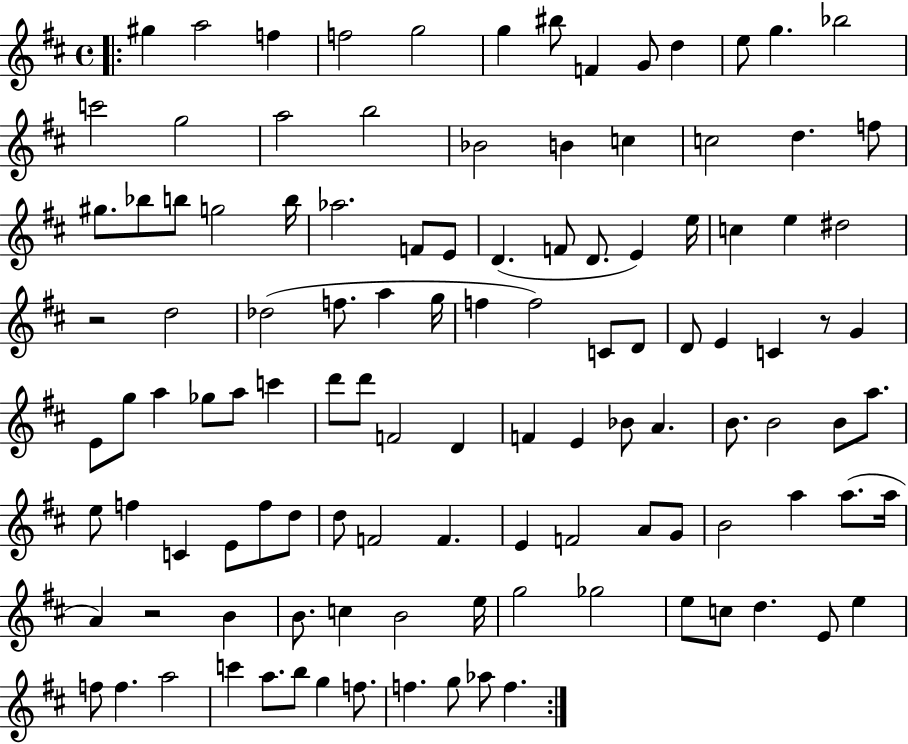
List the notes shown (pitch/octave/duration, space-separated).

G#5/q A5/h F5/q F5/h G5/h G5/q B#5/e F4/q G4/e D5/q E5/e G5/q. Bb5/h C6/h G5/h A5/h B5/h Bb4/h B4/q C5/q C5/h D5/q. F5/e G#5/e. Bb5/e B5/e G5/h B5/s Ab5/h. F4/e E4/e D4/q. F4/e D4/e. E4/q E5/s C5/q E5/q D#5/h R/h D5/h Db5/h F5/e. A5/q G5/s F5/q F5/h C4/e D4/e D4/e E4/q C4/q R/e G4/q E4/e G5/e A5/q Gb5/e A5/e C6/q D6/e D6/e F4/h D4/q F4/q E4/q Bb4/e A4/q. B4/e. B4/h B4/e A5/e. E5/e F5/q C4/q E4/e F5/e D5/e D5/e F4/h F4/q. E4/q F4/h A4/e G4/e B4/h A5/q A5/e. A5/s A4/q R/h B4/q B4/e. C5/q B4/h E5/s G5/h Gb5/h E5/e C5/e D5/q. E4/e E5/q F5/e F5/q. A5/h C6/q A5/e. B5/e G5/q F5/e. F5/q. G5/e Ab5/e F5/q.